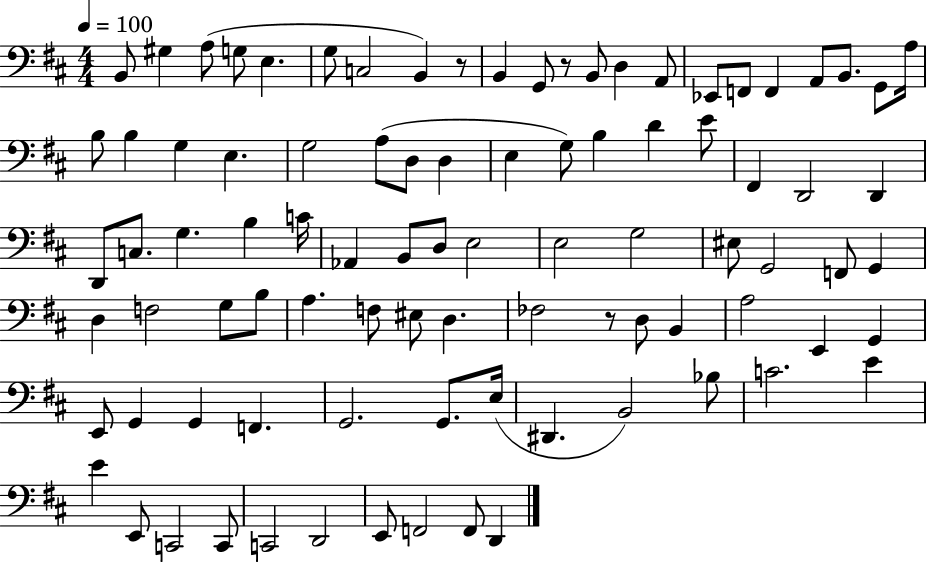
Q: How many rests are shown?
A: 3